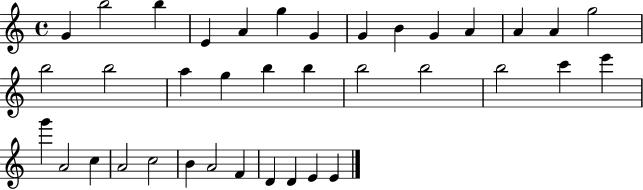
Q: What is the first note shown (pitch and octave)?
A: G4